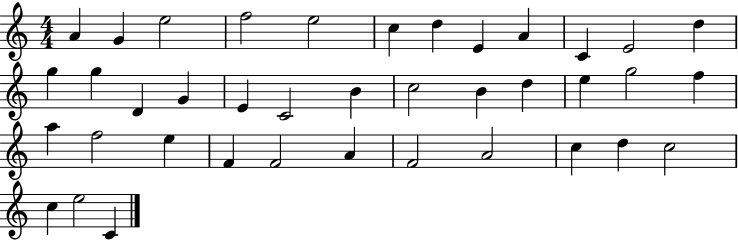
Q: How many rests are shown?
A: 0